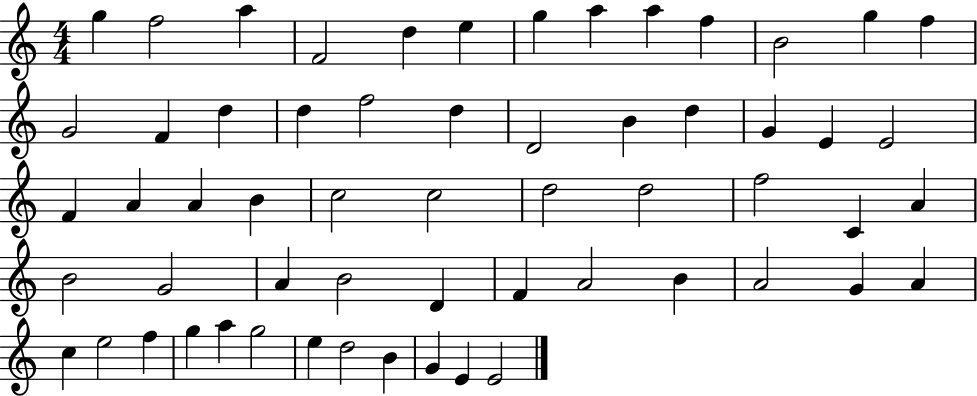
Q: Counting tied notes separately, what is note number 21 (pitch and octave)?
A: B4